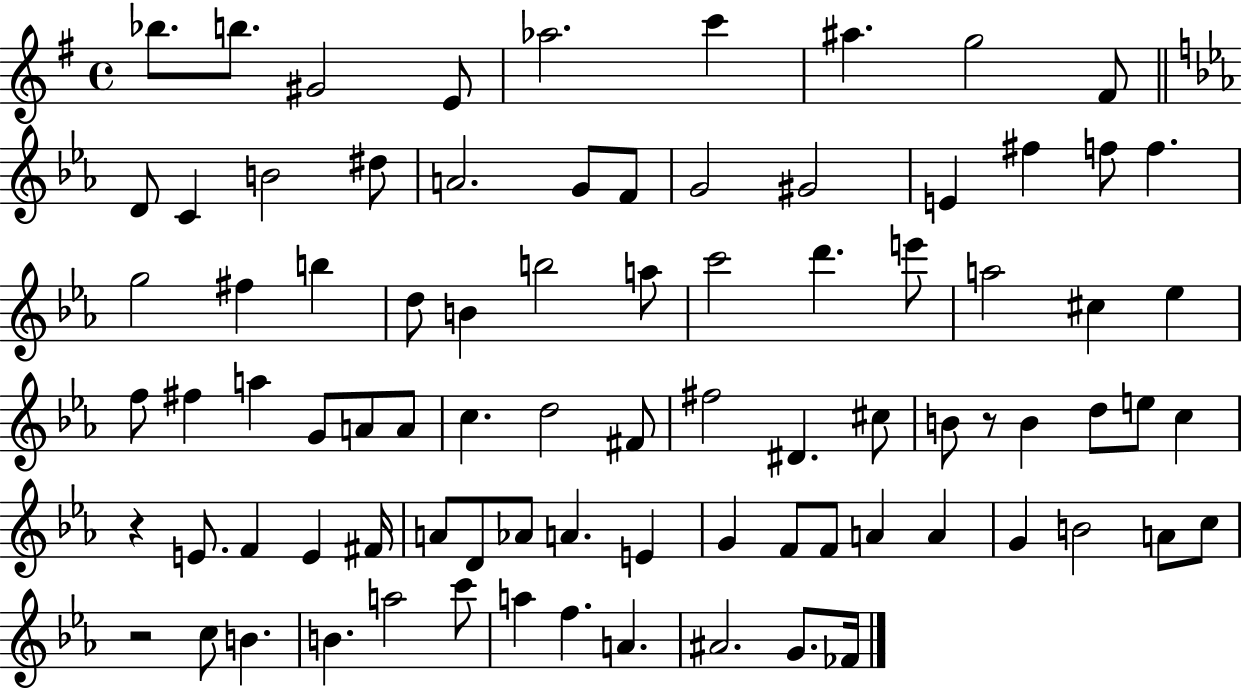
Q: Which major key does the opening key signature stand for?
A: G major